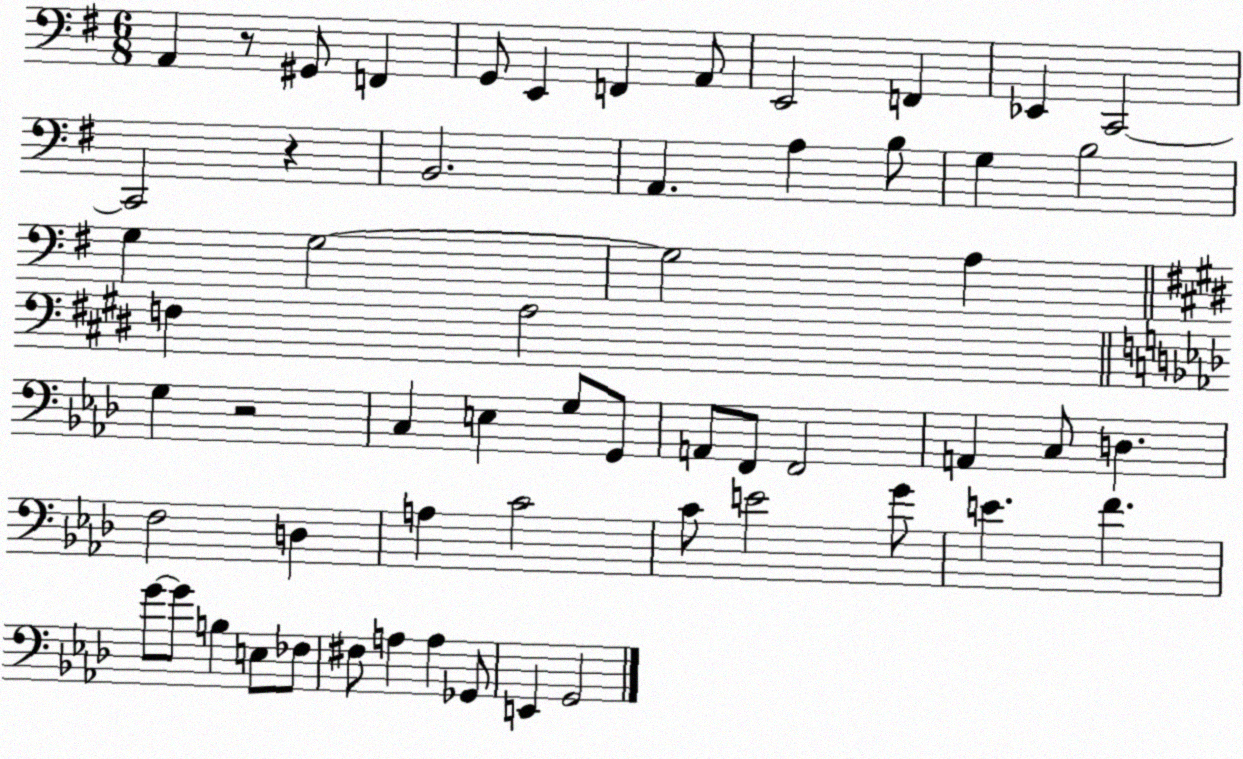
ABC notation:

X:1
T:
M:6/8
L:1/8
K:G clef=bass
A,,2 z ^G,, =F,,2 | G,, E,,2 =F,,2 A,, | E,,4 =F,,2 | _E,,2 C,,4- |
C,,4 z2 | B,,6 | A,,3 A,2 B, | G,2 B,4 |
G,2 G,4- | G,4 A,2 ||
K:E clef=bass
=F,2 A,4 ||
K:Ab clef=bass
G,2 z4 | C,2 =E,2 G, G,, | =A,, F,, F,,4 | =A,,2 C, =D,3 |
F,4 =D,2 | =A,2 C4 | C =E4 G | =E3 F3 |
G- G =B,2 =E, _F, | ^F, =A,2 =A,2 _G,, | =E,,2 G,,4 |]